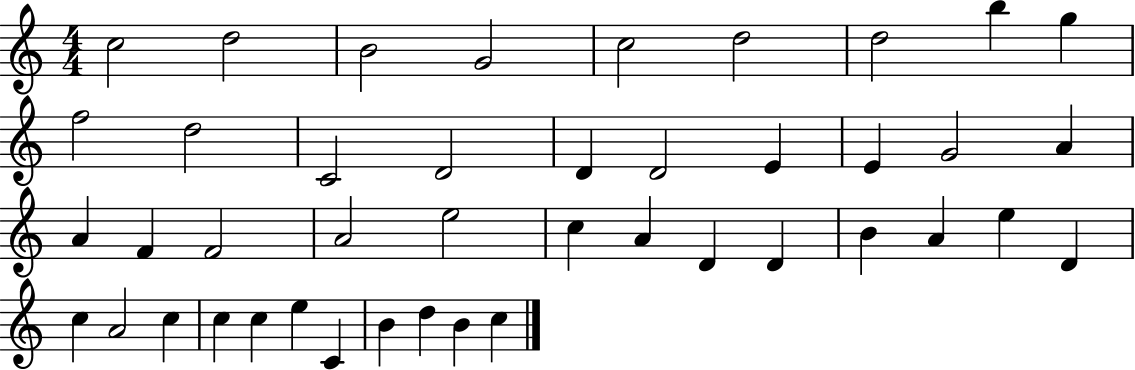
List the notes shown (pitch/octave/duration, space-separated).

C5/h D5/h B4/h G4/h C5/h D5/h D5/h B5/q G5/q F5/h D5/h C4/h D4/h D4/q D4/h E4/q E4/q G4/h A4/q A4/q F4/q F4/h A4/h E5/h C5/q A4/q D4/q D4/q B4/q A4/q E5/q D4/q C5/q A4/h C5/q C5/q C5/q E5/q C4/q B4/q D5/q B4/q C5/q